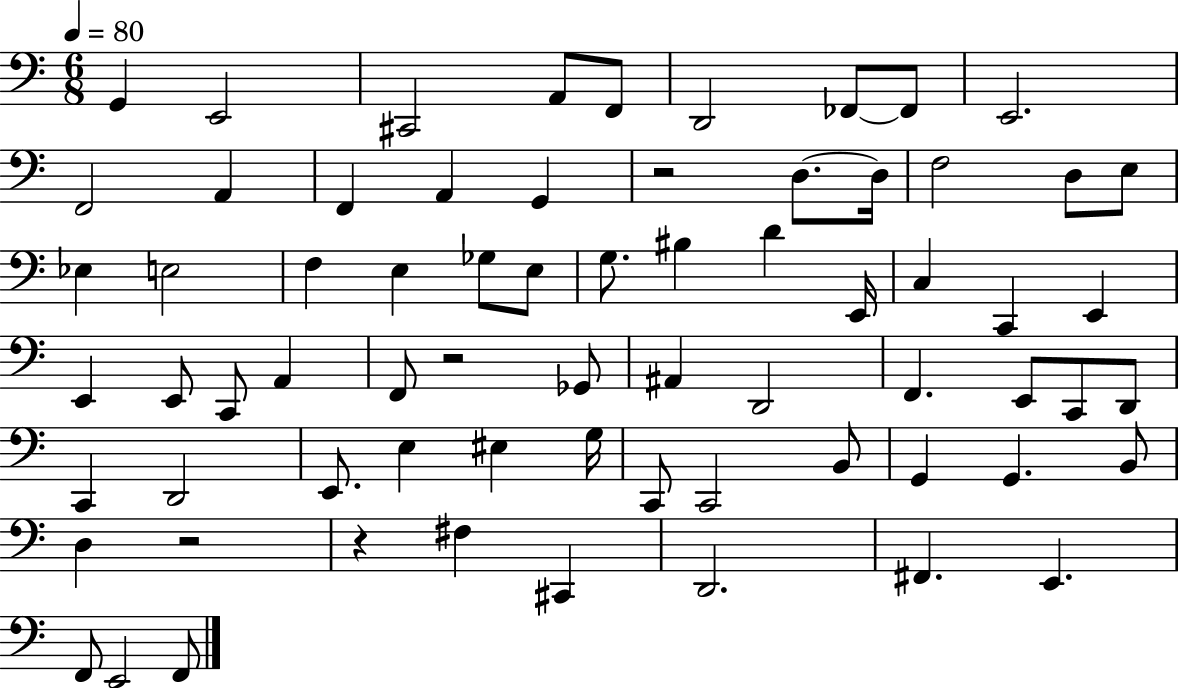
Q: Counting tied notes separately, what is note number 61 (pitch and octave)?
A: F#2